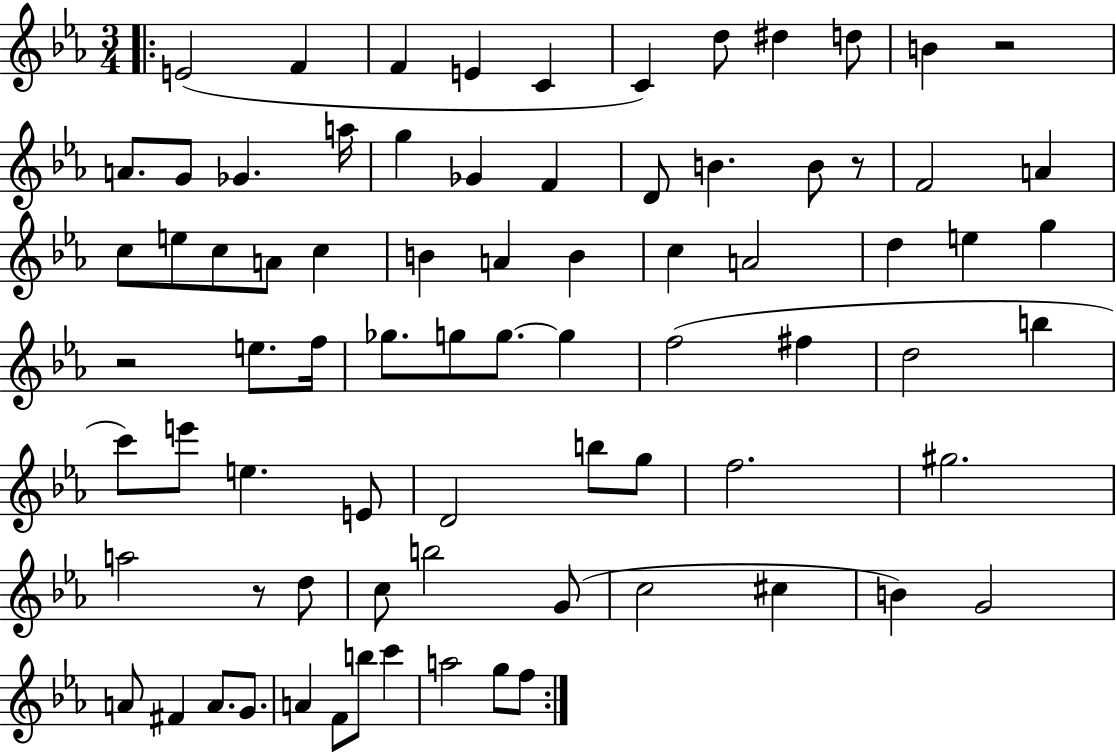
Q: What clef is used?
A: treble